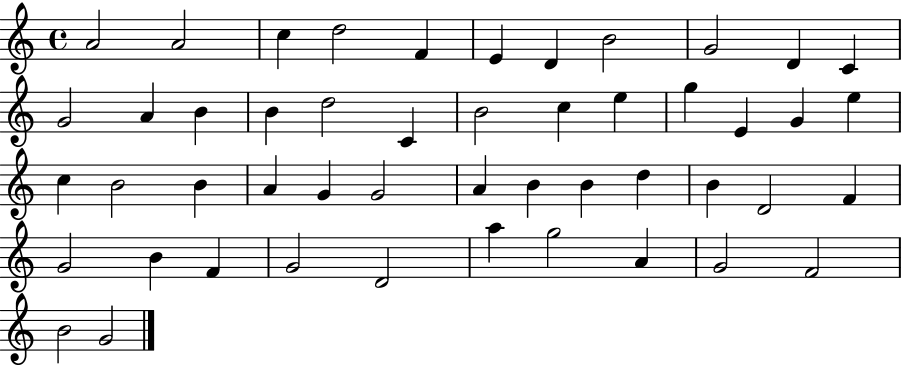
X:1
T:
M:C
L:1/8
K:C
A4 A4 | c2 d4 F2 | E2 D2 B4 | G4 D2 C2 |
G4 A2 B2 | B2 d4 C2 | B4 c2 e2 | g2 E2 G2 e2 |
c2 B4 B2 | A2 G2 G4 | A2 B2 B2 d2 | B2 D4 F2 |
G4 B2 F2 | G4 D4 | a2 g4 A2 | G4 F4 |
B4 G4 |]